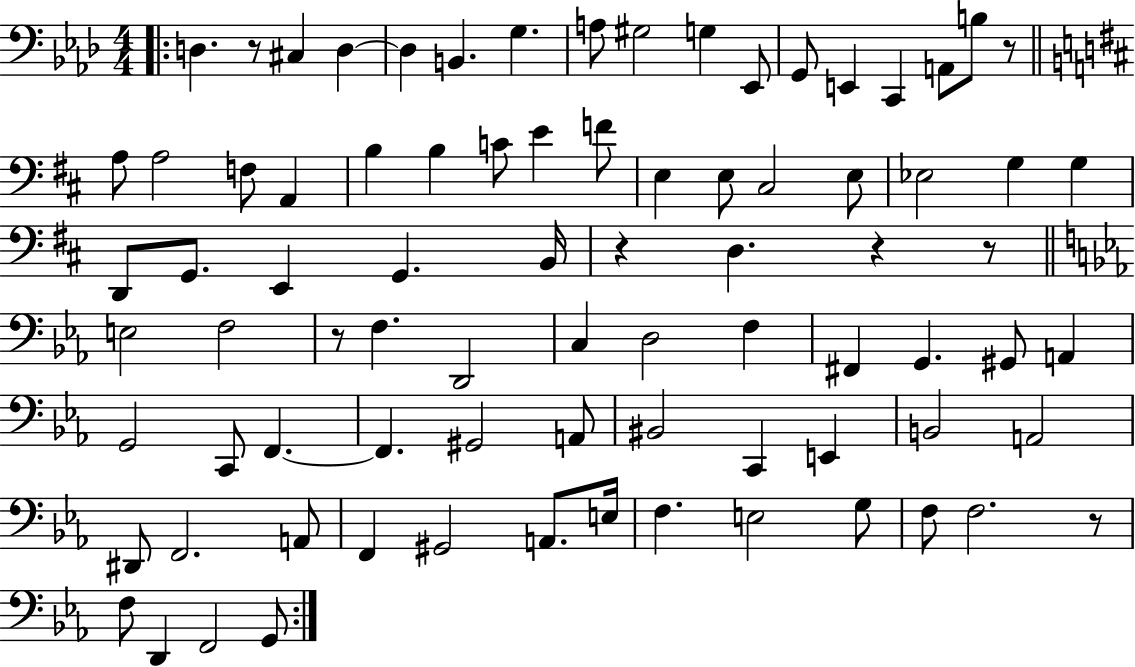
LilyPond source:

{
  \clef bass
  \numericTimeSignature
  \time 4/4
  \key aes \major
  \repeat volta 2 { \bar ".|:" d4. r8 cis4 d4~ | d4 b,4. g4. | a8 gis2 g4 ees,8 | g,8 e,4 c,4 a,8 b8 r8 | \break \bar "||" \break \key b \minor a8 a2 f8 a,4 | b4 b4 c'8 e'4 f'8 | e4 e8 cis2 e8 | ees2 g4 g4 | \break d,8 g,8. e,4 g,4. b,16 | r4 d4. r4 r8 | \bar "||" \break \key ees \major e2 f2 | r8 f4. d,2 | c4 d2 f4 | fis,4 g,4. gis,8 a,4 | \break g,2 c,8 f,4.~ | f,4. gis,2 a,8 | bis,2 c,4 e,4 | b,2 a,2 | \break dis,8 f,2. a,8 | f,4 gis,2 a,8. e16 | f4. e2 g8 | f8 f2. r8 | \break f8 d,4 f,2 g,8 | }
}